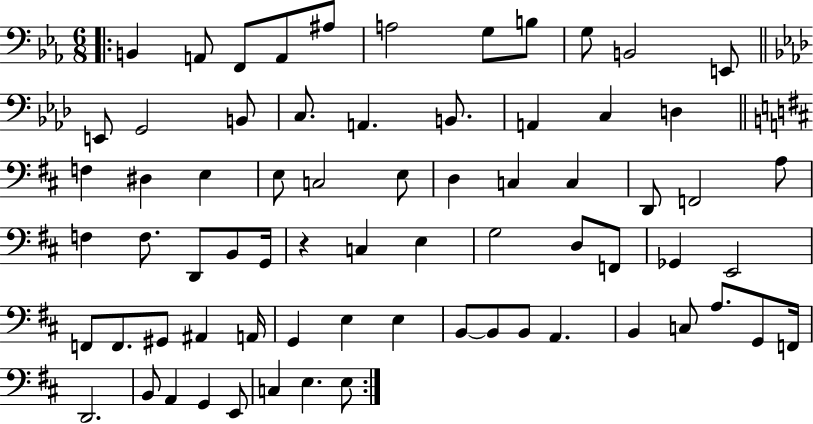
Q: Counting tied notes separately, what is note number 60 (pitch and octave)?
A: G2